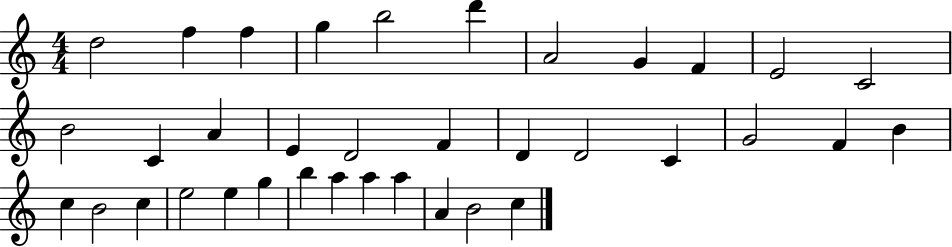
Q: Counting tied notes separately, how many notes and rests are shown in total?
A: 36